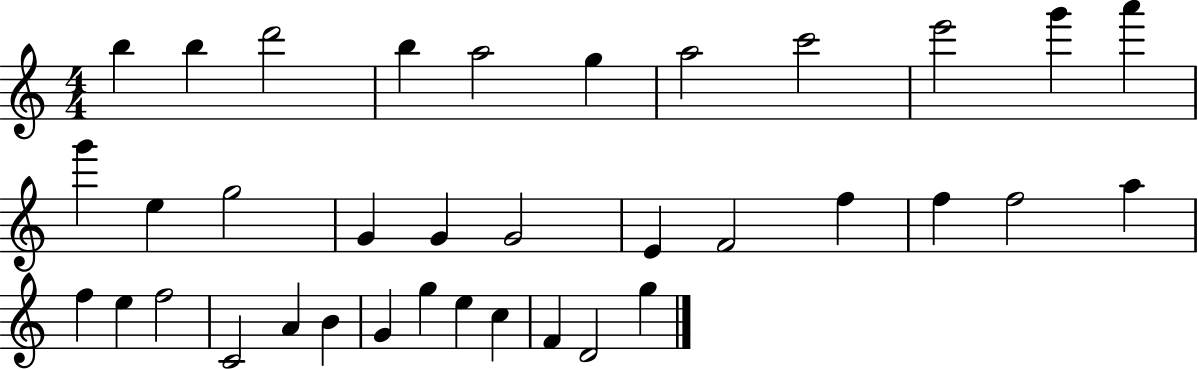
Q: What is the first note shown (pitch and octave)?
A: B5